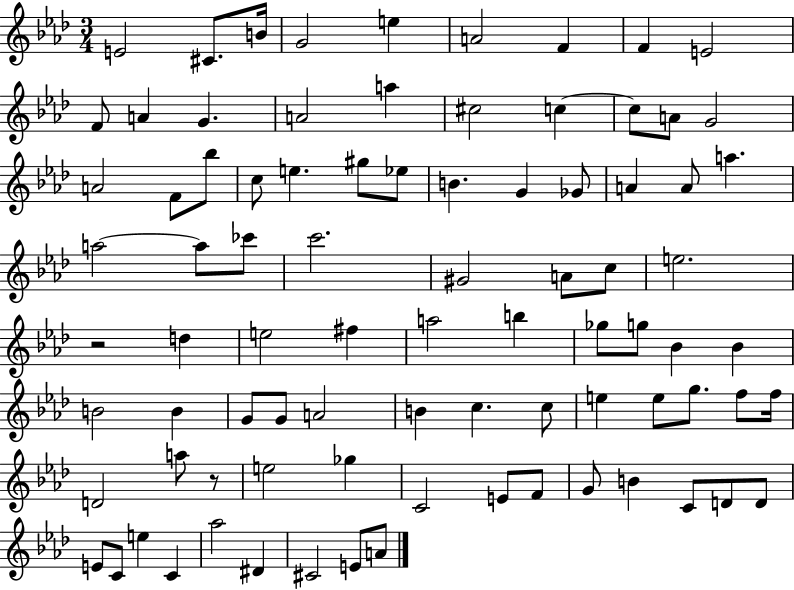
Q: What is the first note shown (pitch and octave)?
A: E4